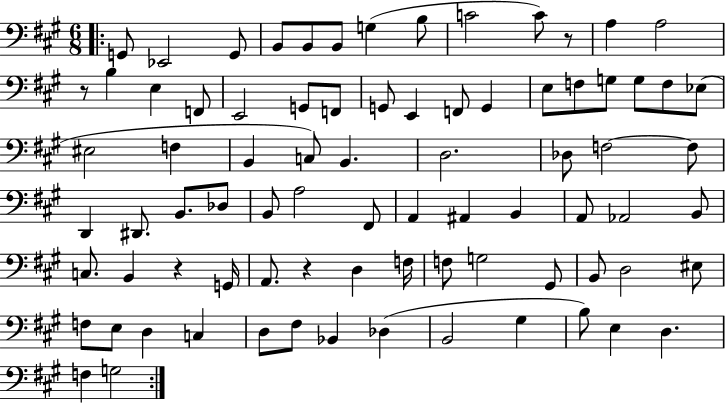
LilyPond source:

{
  \clef bass
  \numericTimeSignature
  \time 6/8
  \key a \major
  \repeat volta 2 { \bar ".|:" g,8 ees,2 g,8 | b,8 b,8 b,8 g4( b8 | c'2 c'8) r8 | a4 a2 | \break r8 b4 e4 f,8 | e,2 g,8 f,8 | g,8 e,4 f,8 g,4 | e8 f8 g8 g8 f8 ees8( | \break eis2 f4 | b,4 c8) b,4. | d2. | des8 f2~ f8 | \break d,4 dis,8. b,8. des8 | b,8 a2 fis,8 | a,4 ais,4 b,4 | a,8 aes,2 b,8 | \break c8. b,4 r4 g,16 | a,8. r4 d4 f16 | f8 g2 gis,8 | b,8 d2 eis8 | \break f8 e8 d4 c4 | d8 fis8 bes,4 des4( | b,2 gis4 | b8) e4 d4. | \break f4 g2 | }
}